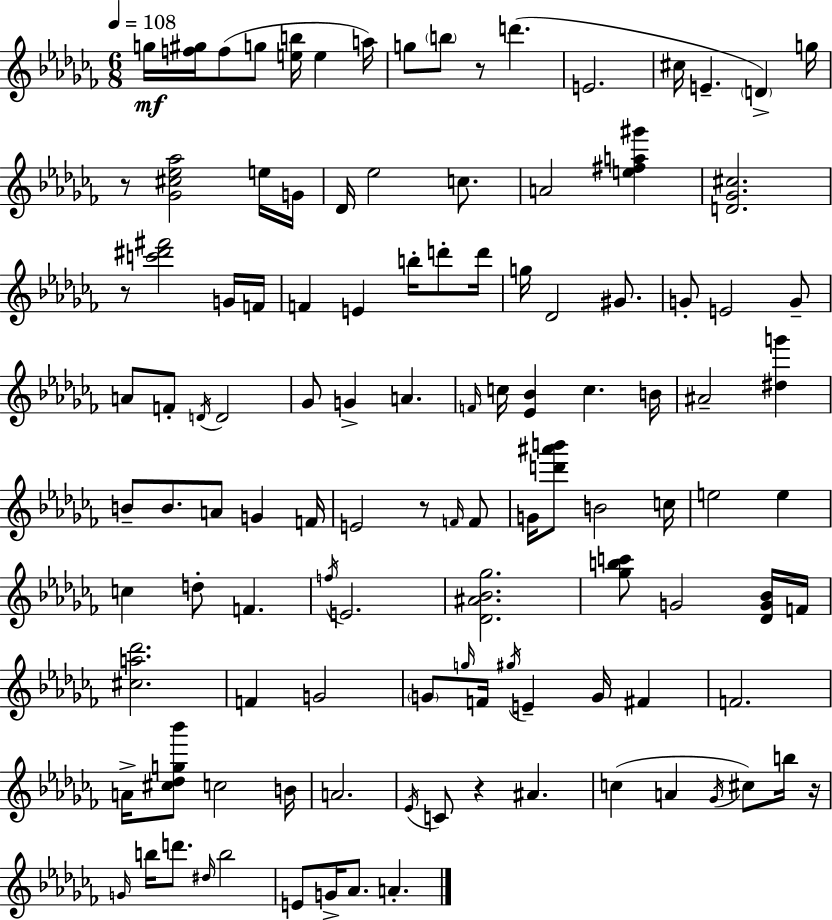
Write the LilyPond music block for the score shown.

{
  \clef treble
  \numericTimeSignature
  \time 6/8
  \key aes \minor
  \tempo 4 = 108
  g''16\mf <f'' gis''>16 f''8( g''8 <e'' b''>16 e''4 a''16) | g''8 \parenthesize b''8 r8 d'''4.( | e'2. | cis''16 e'4.-- \parenthesize d'4->) g''16 | \break r8 <ges' cis'' ees'' aes''>2 e''16 g'16 | des'16 ees''2 c''8. | a'2 <e'' fis'' a'' gis'''>4 | <d' ges' cis''>2. | \break r8 <c''' dis''' fis'''>2 g'16 f'16 | f'4 e'4 b''16-. d'''8-. d'''16 | g''16 des'2 gis'8. | g'8-. e'2 g'8-- | \break a'8 f'8-. \acciaccatura { d'16 } d'2 | ges'8 g'4-> a'4. | \grace { f'16 } c''16 <ees' bes'>4 c''4. b'16 | ais'2-- <dis'' g'''>4 | \break b'8-- b'8. a'8 g'4 f'16 | e'2 r8 \grace { f'16 } f'8 | g'16 <d''' ais''' b'''>8 b'2 c''16 | e''2 e''4 | \break c''4 d''8-. f'4. | \acciaccatura { f''16 } e'2. | <des' ais' bes' ges''>2. | <ges'' b'' c'''>8 g'2 <des' g' bes'>16 f'16 | \break <cis'' a'' des'''>2. | f'4 g'2 | \parenthesize g'8 \grace { g''16 } f'16 \acciaccatura { gis''16 } e'4-- g'16 fis'4 | f'2. | \break a'16-> <cis'' des'' g'' bes'''>8 c''2 b'16 | a'2. | \acciaccatura { ees'16 } c'8 r4 ais'4. | c''4( a'4 \acciaccatura { ges'16 } cis''8) b''16 r16 | \break \grace { g'16 } b''16 d'''8. \grace { dis''16 } b''2 | e'8 g'16-> aes'8. a'4.-. | \bar "|."
}